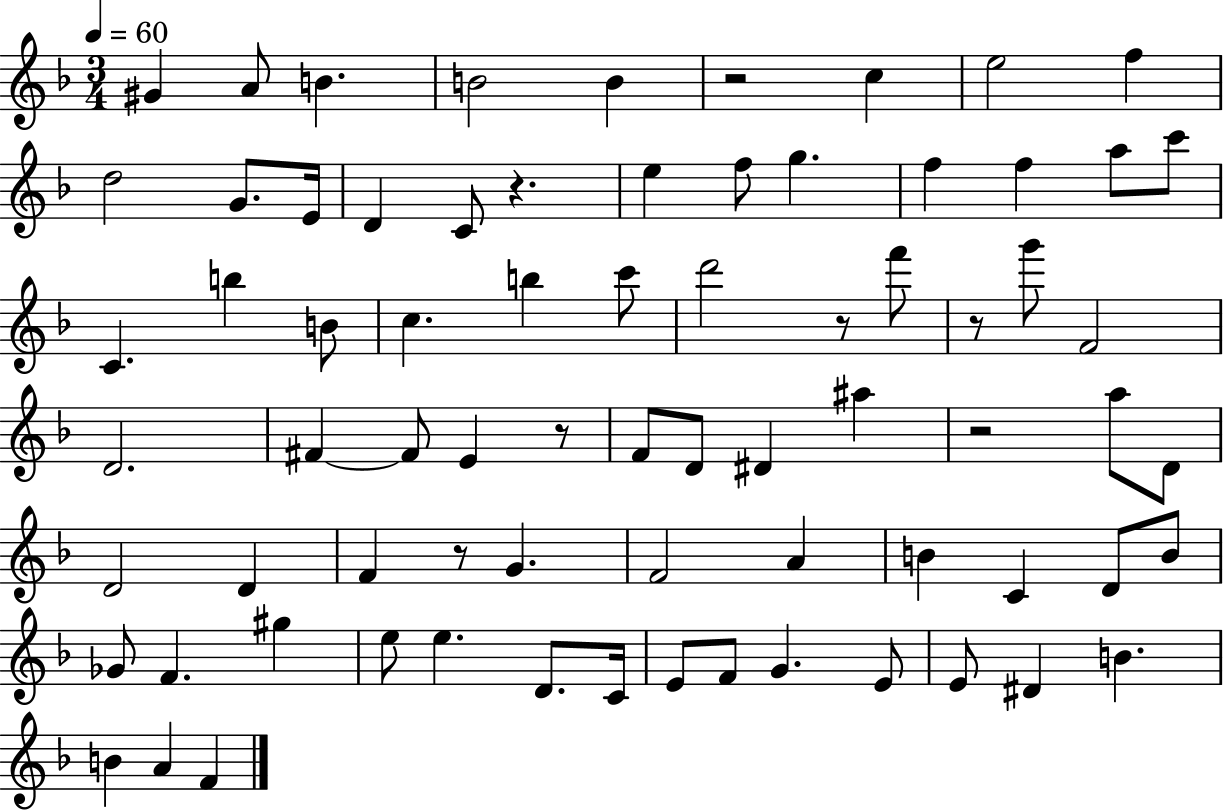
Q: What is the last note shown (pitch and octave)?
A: F4